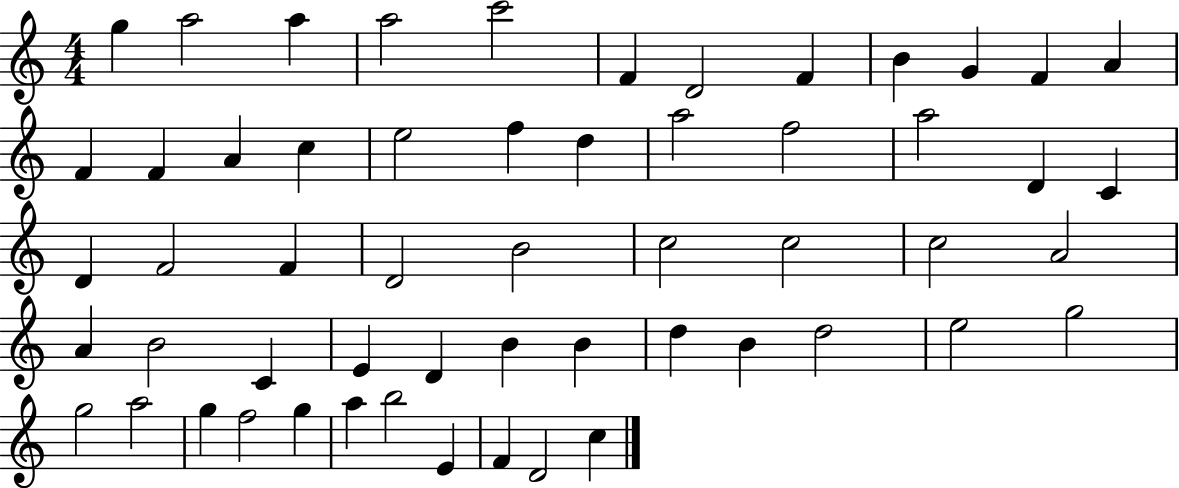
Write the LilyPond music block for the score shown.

{
  \clef treble
  \numericTimeSignature
  \time 4/4
  \key c \major
  g''4 a''2 a''4 | a''2 c'''2 | f'4 d'2 f'4 | b'4 g'4 f'4 a'4 | \break f'4 f'4 a'4 c''4 | e''2 f''4 d''4 | a''2 f''2 | a''2 d'4 c'4 | \break d'4 f'2 f'4 | d'2 b'2 | c''2 c''2 | c''2 a'2 | \break a'4 b'2 c'4 | e'4 d'4 b'4 b'4 | d''4 b'4 d''2 | e''2 g''2 | \break g''2 a''2 | g''4 f''2 g''4 | a''4 b''2 e'4 | f'4 d'2 c''4 | \break \bar "|."
}